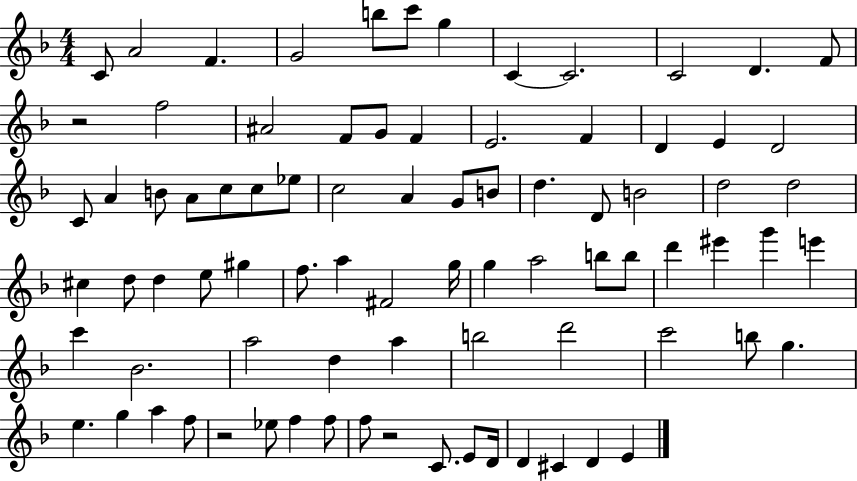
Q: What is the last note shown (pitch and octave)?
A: E4